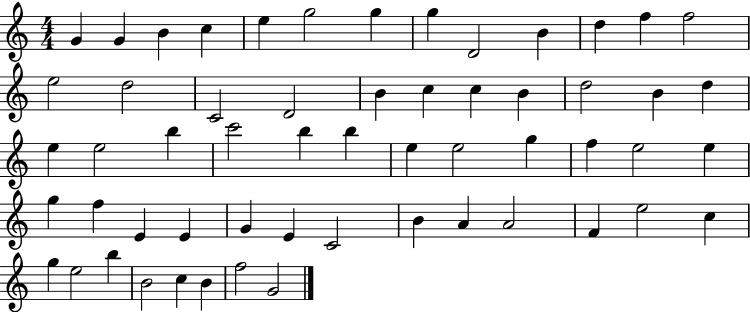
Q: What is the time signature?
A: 4/4